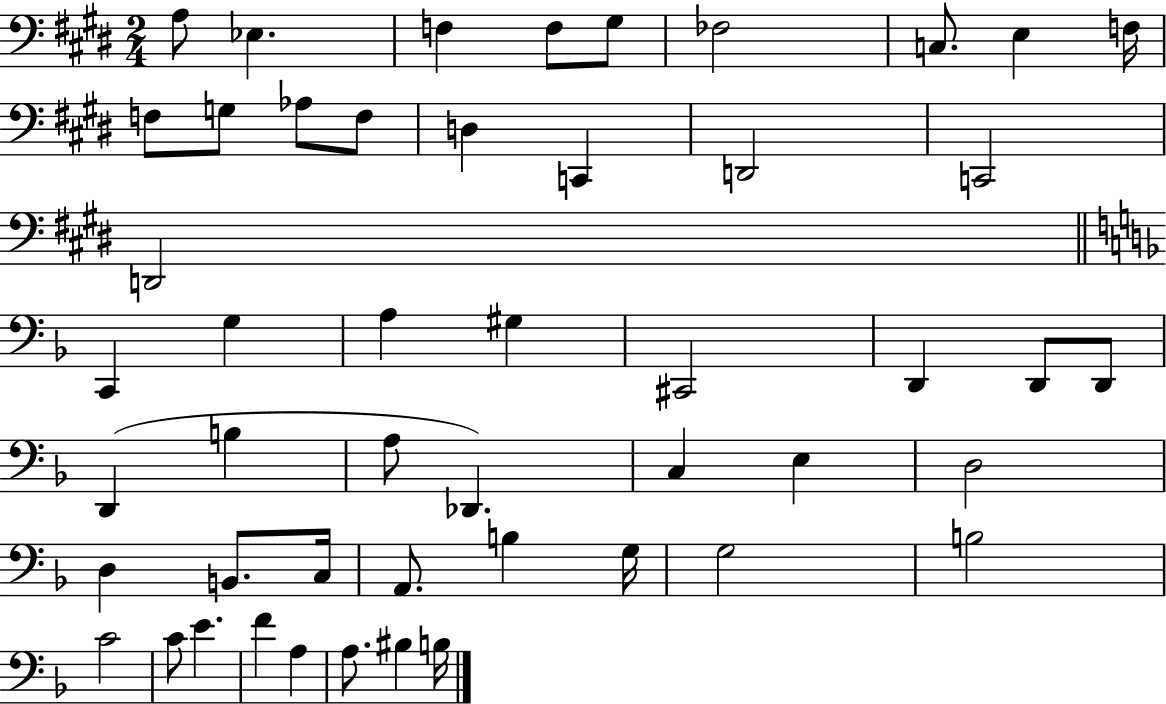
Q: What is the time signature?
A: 2/4